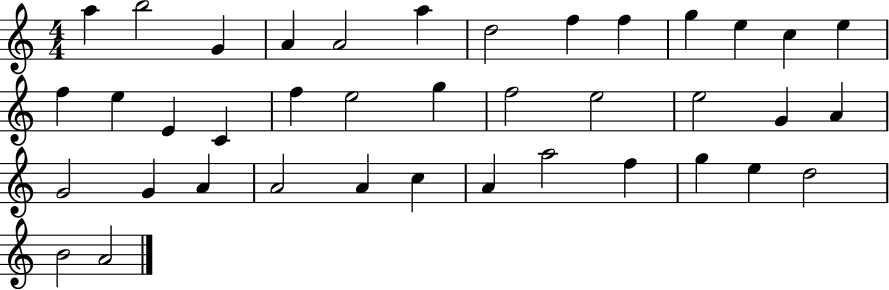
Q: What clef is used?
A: treble